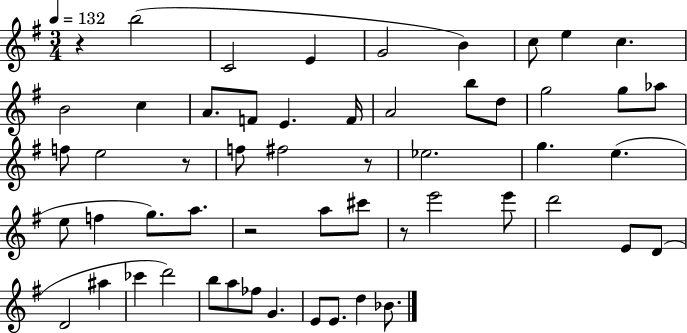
X:1
T:
M:3/4
L:1/8
Q:1/4=132
K:G
z2 (b4 | C4 E2 | G4 B2) | c e2 c3 |
B4 c2 | A3/2 =F E3 =F/2 | A4 b d | g4 g _a |
=f e4 z | =f ^f4 z | _e6 | g3 (e3 |
e =f2 g3/2) a3/2 | z4 a ^c' | z e'4 e' | d'4 E (D |
D4 ^a2 | _c'2 d'4) | b a _f G3 | E E3/2 d2 _B3/2 |]